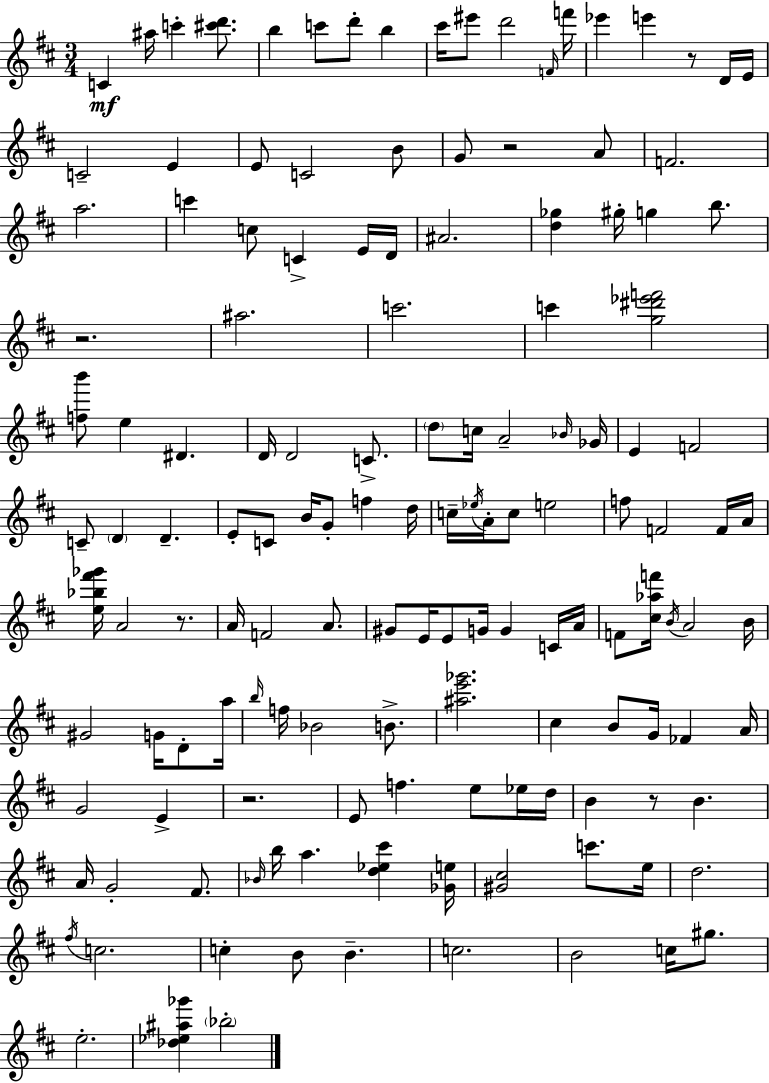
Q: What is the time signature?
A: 3/4